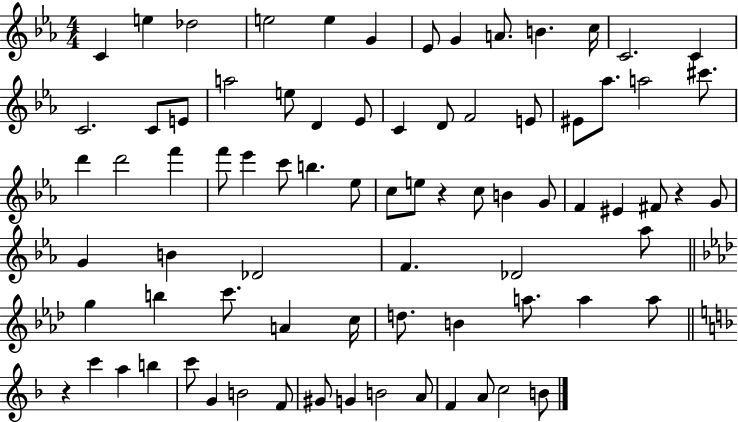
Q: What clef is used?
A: treble